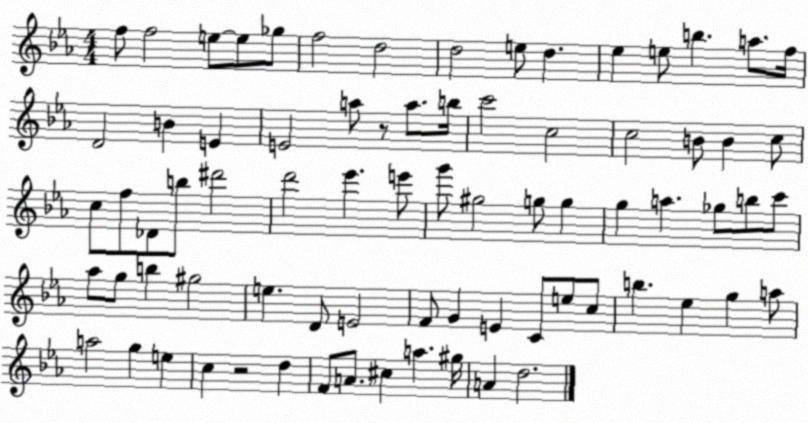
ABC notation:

X:1
T:
M:4/4
L:1/8
K:Eb
f f4 =e- =e _g | f4 d4 | d4 =e d3 | e2 =e =b3 =a3/2 f/2 |
D4 =B2 =E2 | =E4 =a z =a3/2 =b/2 | c'4 c4 | c4 =B =B2 c |
c f _D =b ^d'4 | d'4 e'3 =e' | g' ^g4 =g =g2 | g2 =a3 _g =b c' |
a g =b2 ^g4 | =e3 D =E4 | F G2 =E2 C =e c | =b3 e2 g2 =a |
=a4 g2 =e2 | c2 z4 d2 | F =A3/2 ^c2 =a3 ^g/2 | =A2 d6 |]